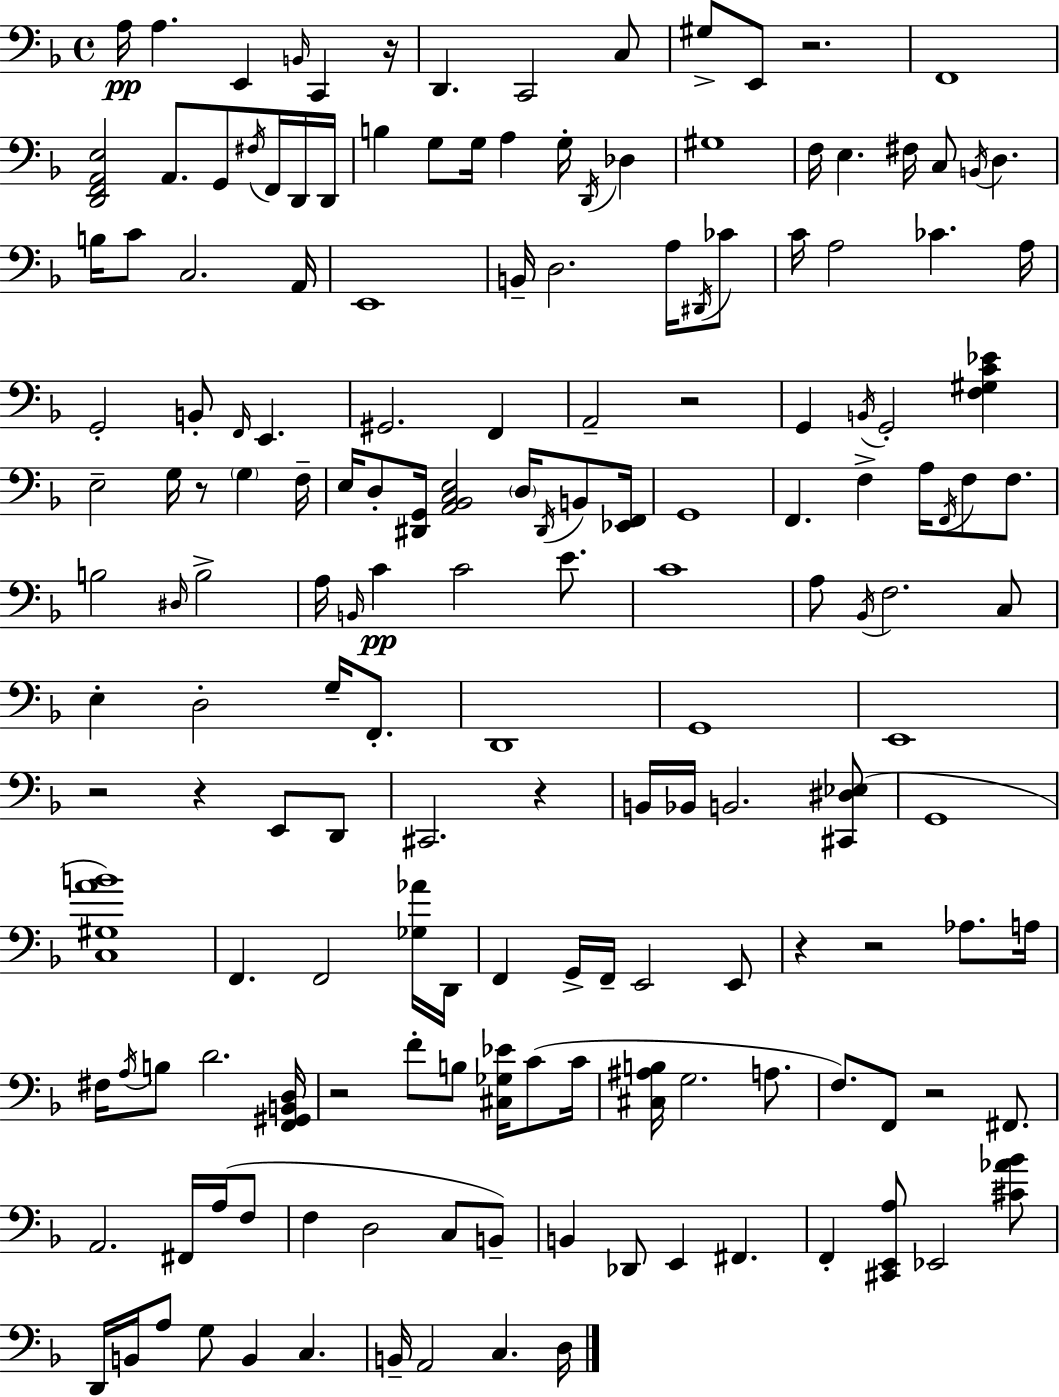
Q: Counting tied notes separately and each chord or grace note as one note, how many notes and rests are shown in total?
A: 169